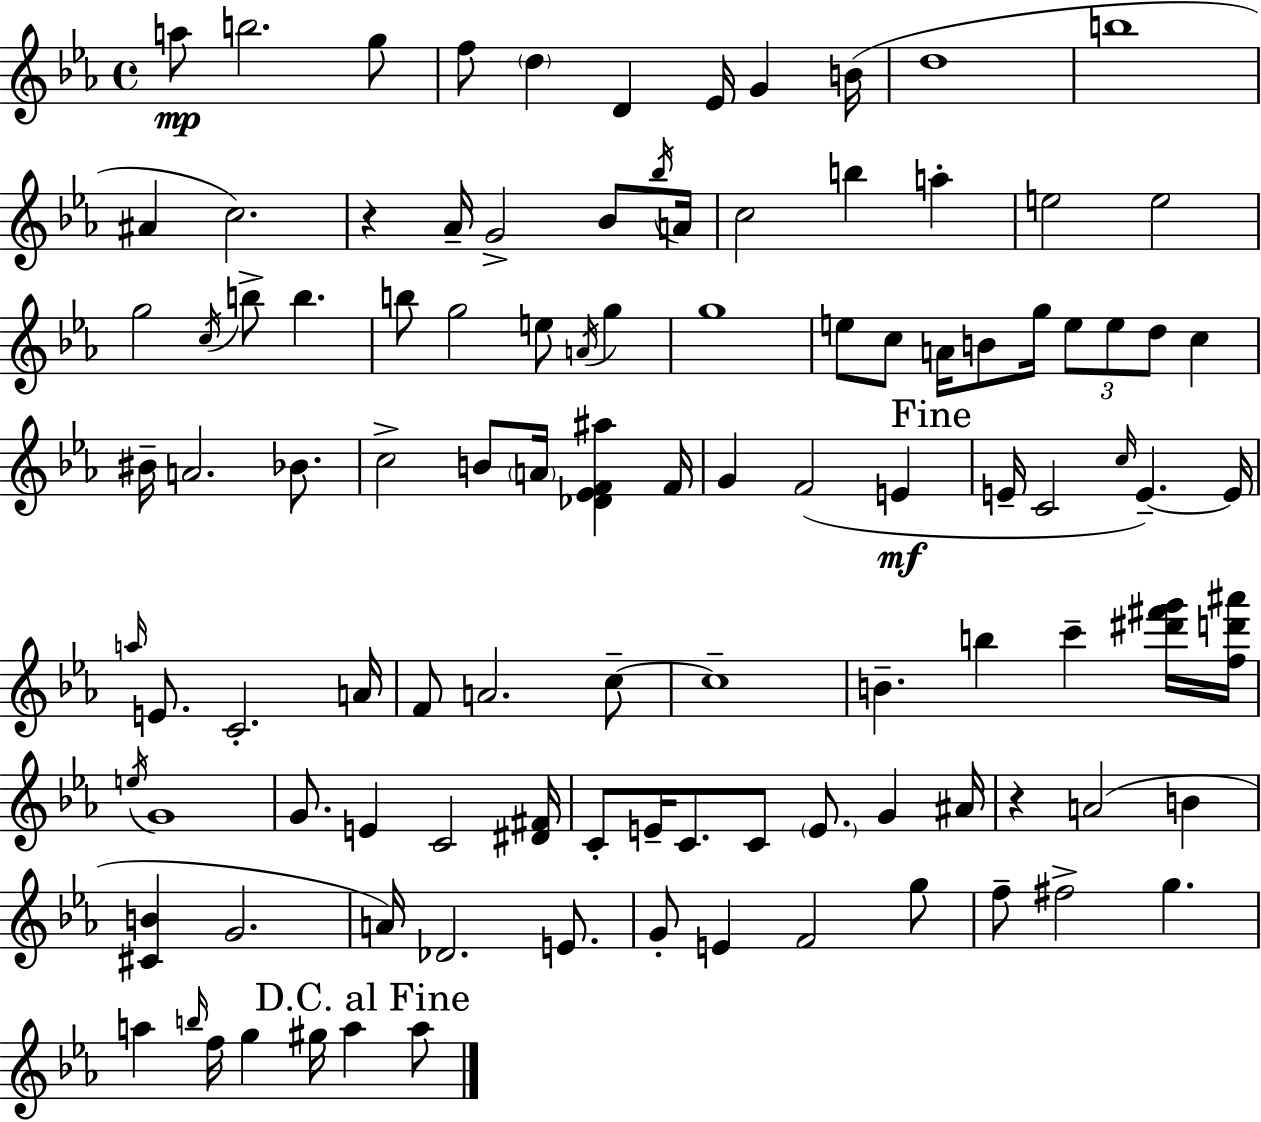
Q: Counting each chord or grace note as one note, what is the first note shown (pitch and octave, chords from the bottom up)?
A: A5